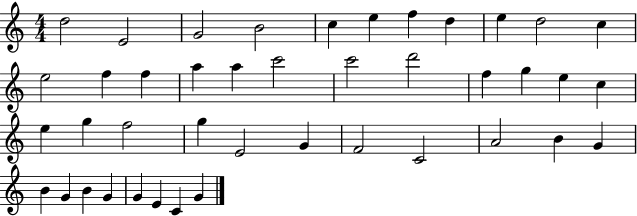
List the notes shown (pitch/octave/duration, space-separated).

D5/h E4/h G4/h B4/h C5/q E5/q F5/q D5/q E5/q D5/h C5/q E5/h F5/q F5/q A5/q A5/q C6/h C6/h D6/h F5/q G5/q E5/q C5/q E5/q G5/q F5/h G5/q E4/h G4/q F4/h C4/h A4/h B4/q G4/q B4/q G4/q B4/q G4/q G4/q E4/q C4/q G4/q